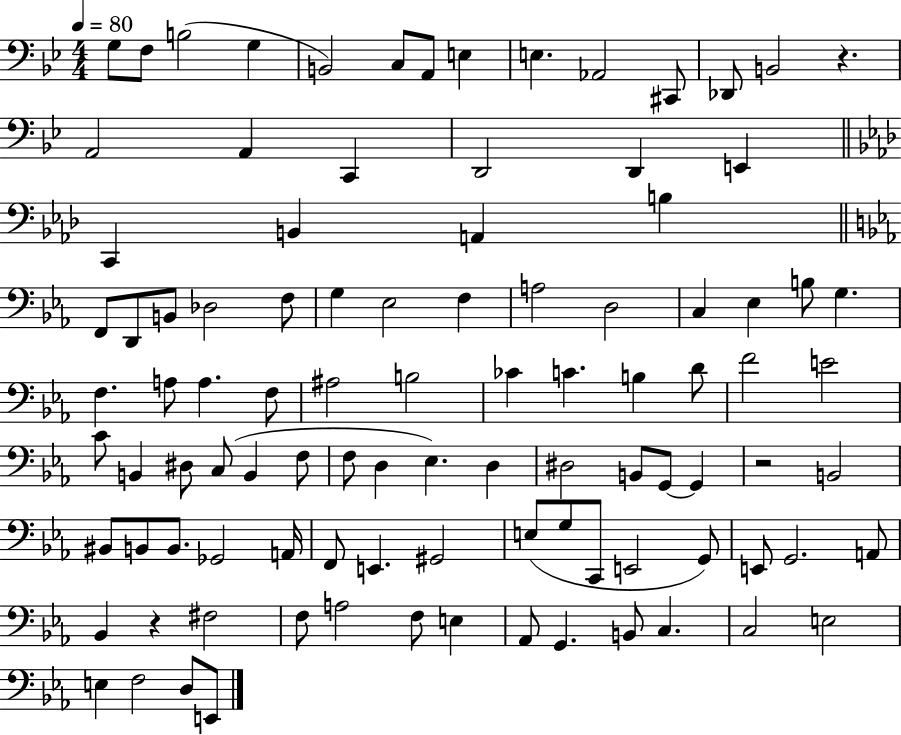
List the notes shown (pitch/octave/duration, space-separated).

G3/e F3/e B3/h G3/q B2/h C3/e A2/e E3/q E3/q. Ab2/h C#2/e Db2/e B2/h R/q. A2/h A2/q C2/q D2/h D2/q E2/q C2/q B2/q A2/q B3/q F2/e D2/e B2/e Db3/h F3/e G3/q Eb3/h F3/q A3/h D3/h C3/q Eb3/q B3/e G3/q. F3/q. A3/e A3/q. F3/e A#3/h B3/h Cb4/q C4/q. B3/q D4/e F4/h E4/h C4/e B2/q D#3/e C3/e B2/q F3/e F3/e D3/q Eb3/q. D3/q D#3/h B2/e G2/e G2/q R/h B2/h B#2/e B2/e B2/e. Gb2/h A2/s F2/e E2/q. G#2/h E3/e G3/e C2/e E2/h G2/e E2/e G2/h. A2/e Bb2/q R/q F#3/h F3/e A3/h F3/e E3/q Ab2/e G2/q. B2/e C3/q. C3/h E3/h E3/q F3/h D3/e E2/e